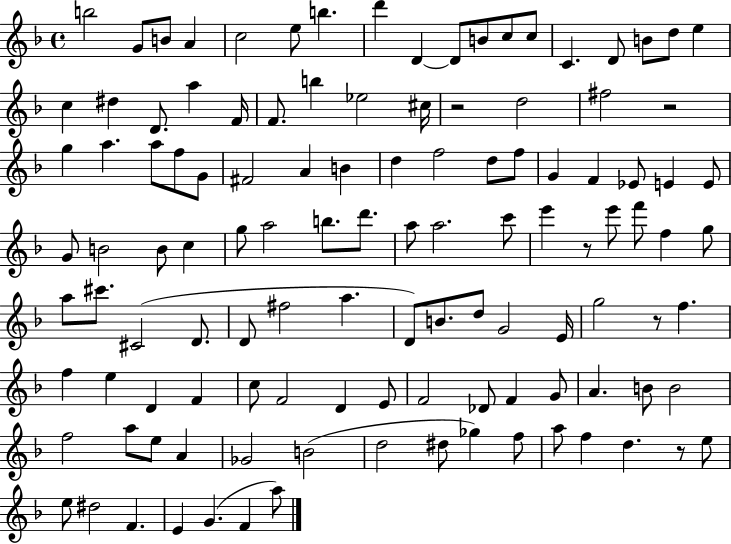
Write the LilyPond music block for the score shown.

{
  \clef treble
  \time 4/4
  \defaultTimeSignature
  \key f \major
  b''2 g'8 b'8 a'4 | c''2 e''8 b''4. | d'''4 d'4~ d'8 b'8 c''8 c''8 | c'4. d'8 b'8 d''8 e''4 | \break c''4 dis''4 d'8. a''4 f'16 | f'8. b''4 ees''2 cis''16 | r2 d''2 | fis''2 r2 | \break g''4 a''4. a''8 f''8 g'8 | fis'2 a'4 b'4 | d''4 f''2 d''8 f''8 | g'4 f'4 ees'8 e'4 e'8 | \break g'8 b'2 b'8 c''4 | g''8 a''2 b''8. d'''8. | a''8 a''2. c'''8 | e'''4 r8 e'''8 f'''8 f''4 g''8 | \break a''8 cis'''8. cis'2( d'8. | d'8 fis''2 a''4. | d'8) b'8. d''8 g'2 e'16 | g''2 r8 f''4. | \break f''4 e''4 d'4 f'4 | c''8 f'2 d'4 e'8 | f'2 des'8 f'4 g'8 | a'4. b'8 b'2 | \break f''2 a''8 e''8 a'4 | ges'2 b'2( | d''2 dis''8 ges''4) f''8 | a''8 f''4 d''4. r8 e''8 | \break e''8 dis''2 f'4. | e'4 g'4.( f'4 a''8) | \bar "|."
}